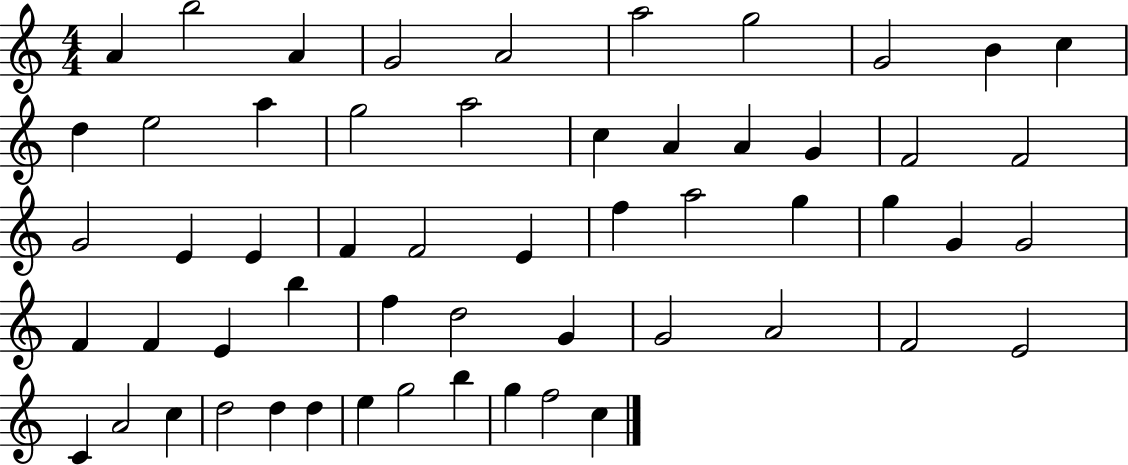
{
  \clef treble
  \numericTimeSignature
  \time 4/4
  \key c \major
  a'4 b''2 a'4 | g'2 a'2 | a''2 g''2 | g'2 b'4 c''4 | \break d''4 e''2 a''4 | g''2 a''2 | c''4 a'4 a'4 g'4 | f'2 f'2 | \break g'2 e'4 e'4 | f'4 f'2 e'4 | f''4 a''2 g''4 | g''4 g'4 g'2 | \break f'4 f'4 e'4 b''4 | f''4 d''2 g'4 | g'2 a'2 | f'2 e'2 | \break c'4 a'2 c''4 | d''2 d''4 d''4 | e''4 g''2 b''4 | g''4 f''2 c''4 | \break \bar "|."
}